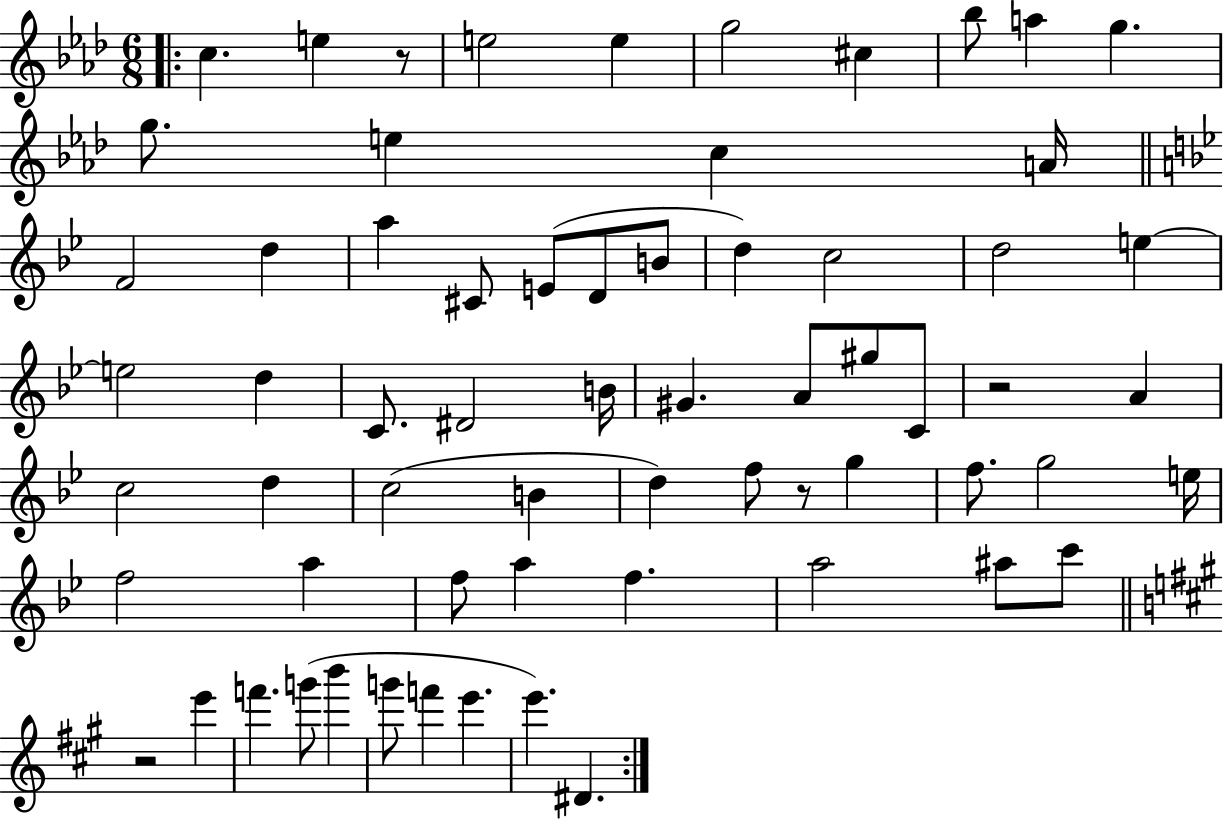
{
  \clef treble
  \numericTimeSignature
  \time 6/8
  \key aes \major
  \repeat volta 2 { \bar ".|:" c''4. e''4 r8 | e''2 e''4 | g''2 cis''4 | bes''8 a''4 g''4. | \break g''8. e''4 c''4 a'16 | \bar "||" \break \key g \minor f'2 d''4 | a''4 cis'8 e'8( d'8 b'8 | d''4) c''2 | d''2 e''4~ | \break e''2 d''4 | c'8. dis'2 b'16 | gis'4. a'8 gis''8 c'8 | r2 a'4 | \break c''2 d''4 | c''2( b'4 | d''4) f''8 r8 g''4 | f''8. g''2 e''16 | \break f''2 a''4 | f''8 a''4 f''4. | a''2 ais''8 c'''8 | \bar "||" \break \key a \major r2 e'''4 | f'''4. g'''8( b'''4 | g'''8 f'''4 e'''4. | e'''4.) dis'4. | \break }
}